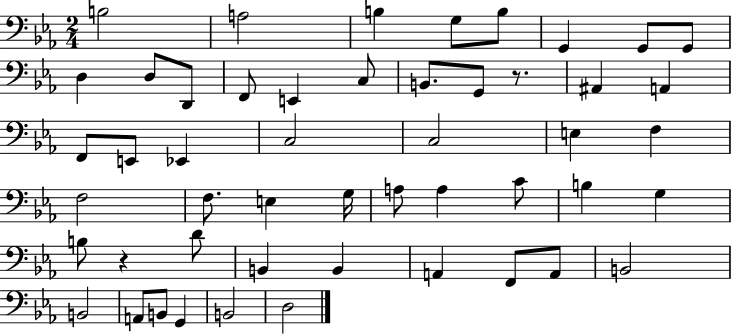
B3/h A3/h B3/q G3/e B3/e G2/q G2/e G2/e D3/q D3/e D2/e F2/e E2/q C3/e B2/e. G2/e R/e. A#2/q A2/q F2/e E2/e Eb2/q C3/h C3/h E3/q F3/q F3/h F3/e. E3/q G3/s A3/e A3/q C4/e B3/q G3/q B3/e R/q D4/e B2/q B2/q A2/q F2/e A2/e B2/h B2/h A2/e B2/e G2/q B2/h D3/h